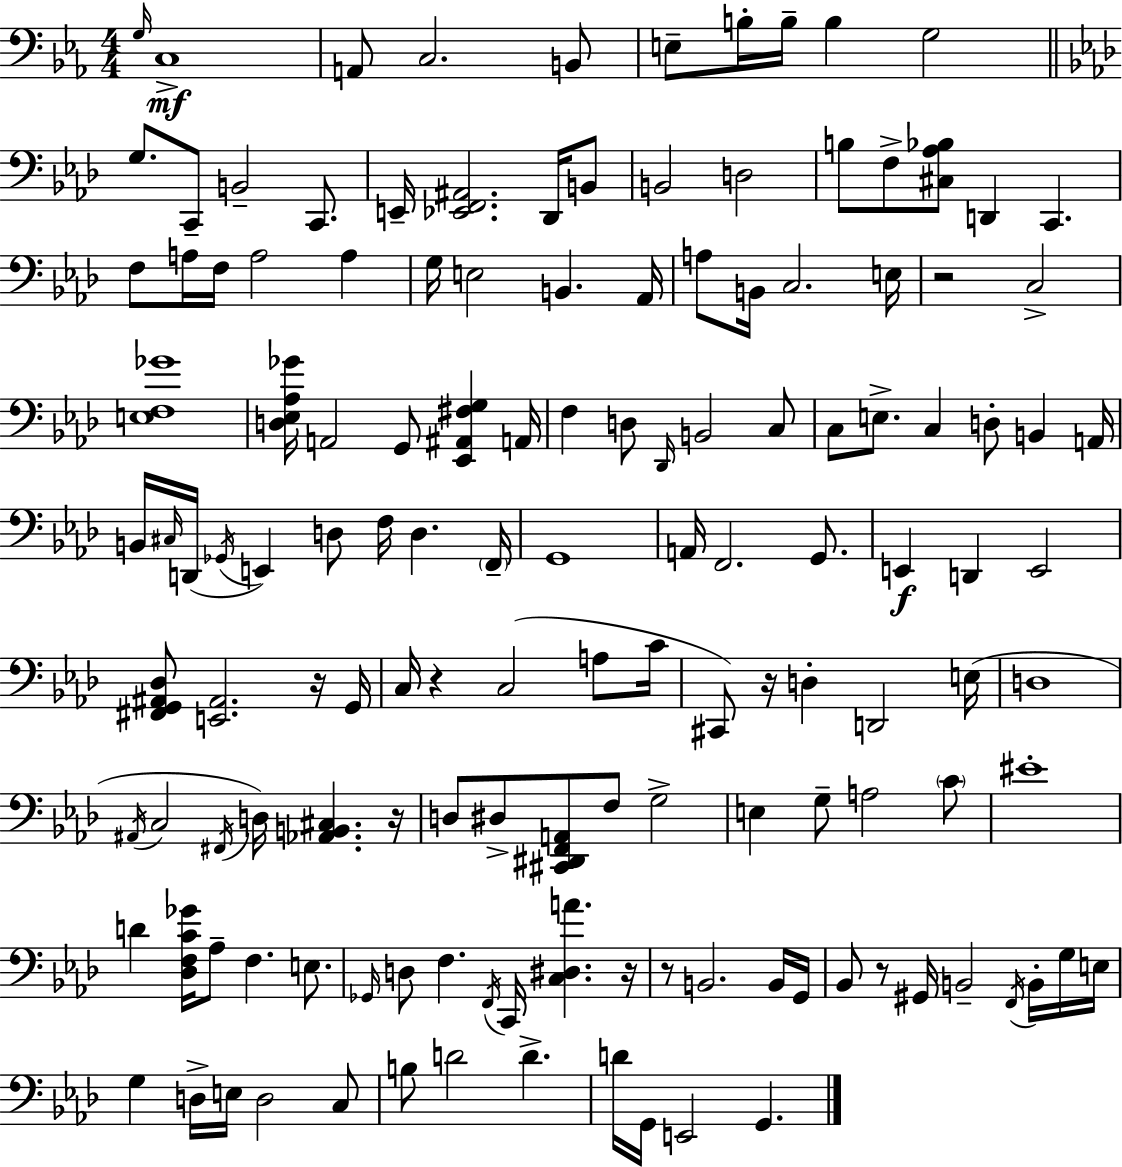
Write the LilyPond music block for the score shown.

{
  \clef bass
  \numericTimeSignature
  \time 4/4
  \key ees \major
  \grace { g16 }\mf c1-> | a,8 c2. b,8 | e8-- b16-. b16-- b4 g2 | \bar "||" \break \key aes \major g8. c,8-- b,2-- c,8. | e,16-- <ees, f, ais,>2. des,16 b,8 | b,2 d2 | b8 f8-> <cis aes bes>8 d,4 c,4. | \break f8 a16 f16 a2 a4 | g16 e2 b,4. aes,16 | a8 b,16 c2. e16 | r2 c2-> | \break <e f ges'>1 | <d ees aes ges'>16 a,2 g,8 <ees, ais, fis g>4 a,16 | f4 d8 \grace { des,16 } b,2 c8 | c8 e8.-> c4 d8-. b,4 a,16 | \break b,16 \grace { cis16 }( d,16 \acciaccatura { ges,16 }) e,4 d8 f16 d4. \parenthesize f,16-- | g,1 | a,16 f,2. g,8. | e,4\f d,4 e,2 | \break <fis, g, ais, des>8 <e, ais,>2. r16 g,16 | c16 r4 c2( a8 c'16 | cis,8) r16 d4-. d,2 e16( | d1 | \break \acciaccatura { ais,16 } c2 \acciaccatura { fis,16 } d16) <aes, b, cis>4. r16 | d8 dis8-> <cis, dis, f, a,>8 f8 g2-> | e4 g8-- a2 \parenthesize c'8 | eis'1-. | \break d'4 <des f c' ges'>16 aes8-- f4. e8. | \grace { ges,16 } d8 f4. \acciaccatura { f,16 } c,16 <c dis a'>4. r16 | r8 b,2. b,16 g,16 | bes,8 r8 gis,16 b,2-- \acciaccatura { f,16 } b,16-. g16 e16 | \break g4 d16-> e16 d2 c8 | b8 d'2 d'4.-> | d'16 g,16 e,2 g,4. | \bar "|."
}